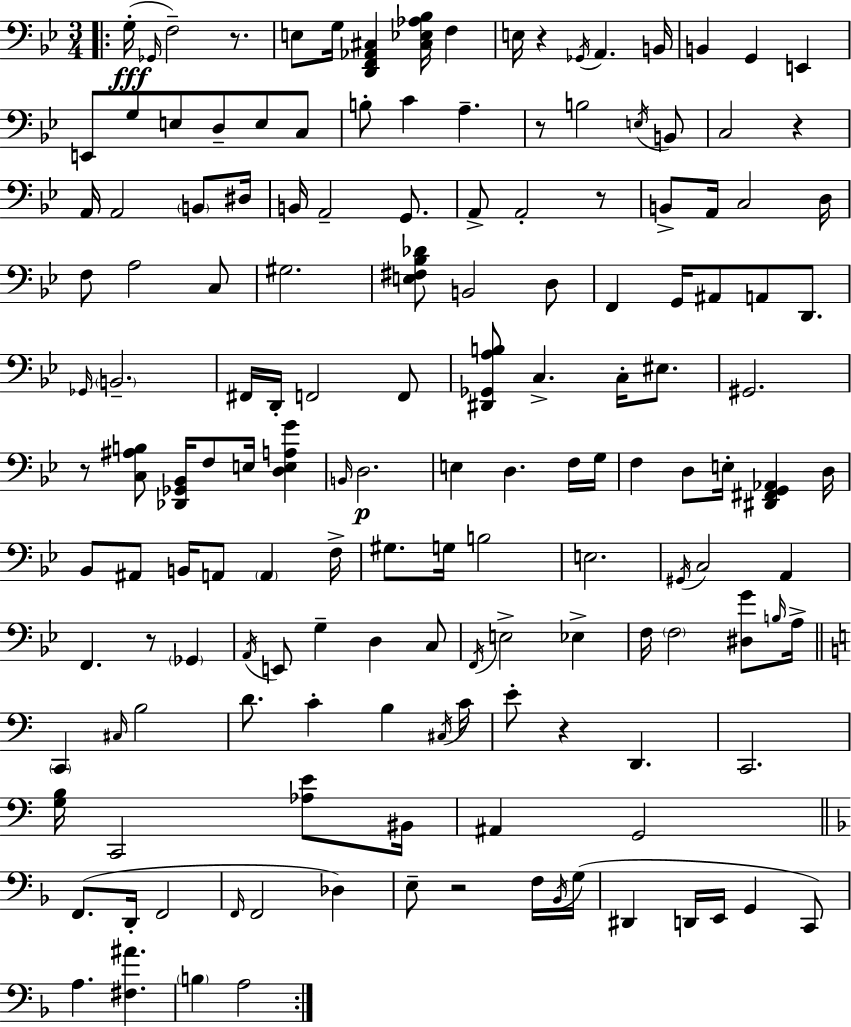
X:1
T:
M:3/4
L:1/8
K:Gm clef=bass
|: (!fff!.G,/2 {_G,,/2} !tenuto!F,4) z3/2 | =E, G,/2 [D,,F,,_A,,^C,]2 [^C,_E,_A,B,]/2 F,2 | =E,/2 z2 {/_G,,/2} A,,3 =B,,/2 | =B,,2 G,,2 =E,,2 |
=E,, G, =E, !tenuto!D, =E, C, | .=B, C2 !tenuto!A,3 | z =B,4 {/=E,/2} =B,, | C,4 z2 |
A,,/2 A,,4 =B,, ^D,/2 | =B,,/2 !tenuto!A,,4 G,,3/2 | !accent!A,, .A,,4 z | !accent!=B,, A,,/2 C,4 D,/2 |
F, A,4 C, | ^G,6 | [=E,^F,B,_D] =B,,4 =D, | F,,2 G,,/2 ^A,, =A,, D,,3/2 |
{_G,,/2} !tenuto!=B,,6 | ^F,,/2 .D,,/2 =F,,4 =F,, | [^D,,_G,,A,=B,] !accent!C,3 .C,/2 ^E,3/2 | ^G,,6 |
z [C,^A,=B,] [_D,,_G,,_B,,]/2 F, =E,/2 [=D,=E,=A,=G]2 | {=B,,/2} !p!D,6 | =E,2 D,3 F,/2 G,/2 | F,2 D, .=E,/2 [^D,,^F,,G,,_A,,]2 =D,/2 |
B,, ^A,, =B,,/2 =A,, =A,,2 !accent!F,/2 | ^G,3/2 =G,/2 =B,4 | =E,6 | {/^G,,/2} C,4 A,,2 |
F,,3 z _G,,2 | {/A,,/2} =E,, !tenuto!G,2 D,2 C, | {/F,,/2} !accent!=E,4 !accent!_E,2 | F,/2 F,4 [^D,G] {=B,/2} !accent!A,/2 ||
K:C clef=bass
C,,2 {^C,/2} B,4 | D3/2 .C2 B,2 {/^C,/2} =C/2 | .E z2 D,,3 | C,,6 |
[G,B,]/2 C,,4 [_A,E] ^B,,/2 | ^A,,2 G,,4 ||
K:Dm clef=bass
(F,,3/2 .D,,/2 F,,4 | {F,,/2} F,,4 _D,2) | !tenuto!E, z4 F,/2 {/B,,/2} (G,/2 | ^D,,2 =D,,/2 E,,/2 G,,2 C,,) |
A,3 [^F,^A]3 | =B,2 A,4 :|